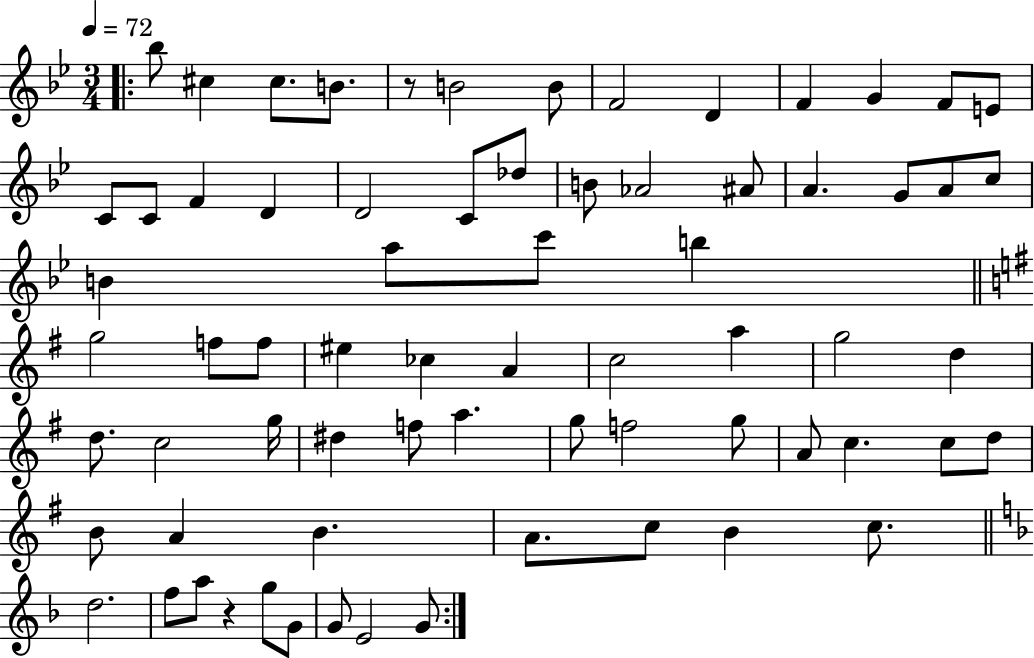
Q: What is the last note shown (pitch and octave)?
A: G4